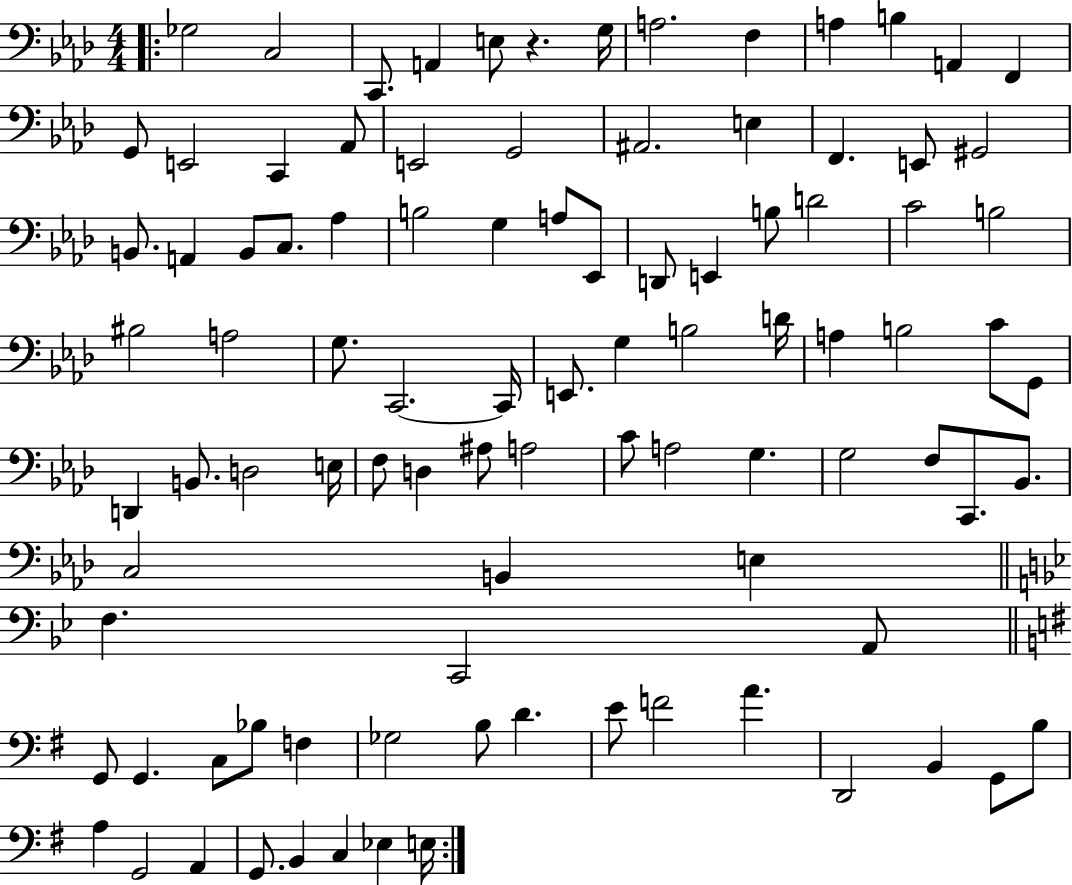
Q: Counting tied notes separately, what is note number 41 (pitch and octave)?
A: G3